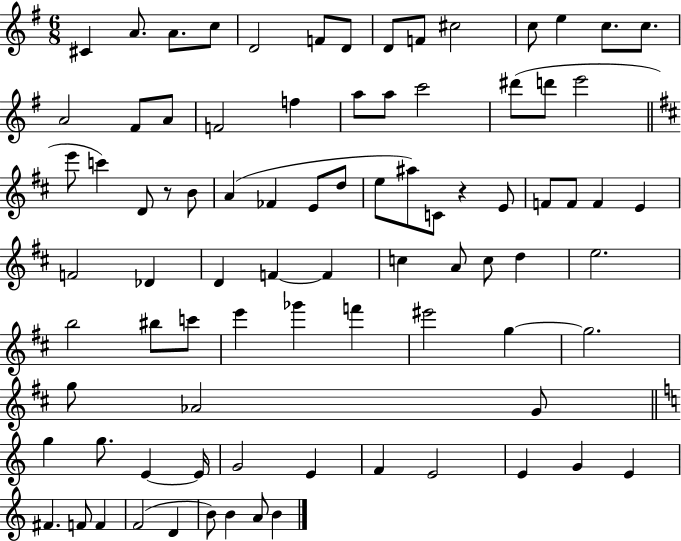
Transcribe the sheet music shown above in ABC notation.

X:1
T:
M:6/8
L:1/8
K:G
^C2 A3/2 A3/2 =c | D4 =F D | D =F ^c4 | c e2 c3/2 c3/2 |
A4 F A | =F4 =f2 | a a c'4 | (^d' =d' e'4 ||
K:D
e' =c'2) D z B | (A2 _F2 E d | e ^a) =C z2 E | =F =F =F2 E2 |
=F4 _D2 | D2 =F2- =F2 | =c2 A =c d2 | e6 |
b4 ^b =c' | e'2 _g'2 =f'2 | ^e'4 g2- | g6 |
g _A4 G ||
K:C
g2 g3/2 E2- E/2 | G4 E2 | F2 E4 | E2 G2 E2 |
^F3 =F =F2 | (F4 D2 | B) B2 A B2 |]